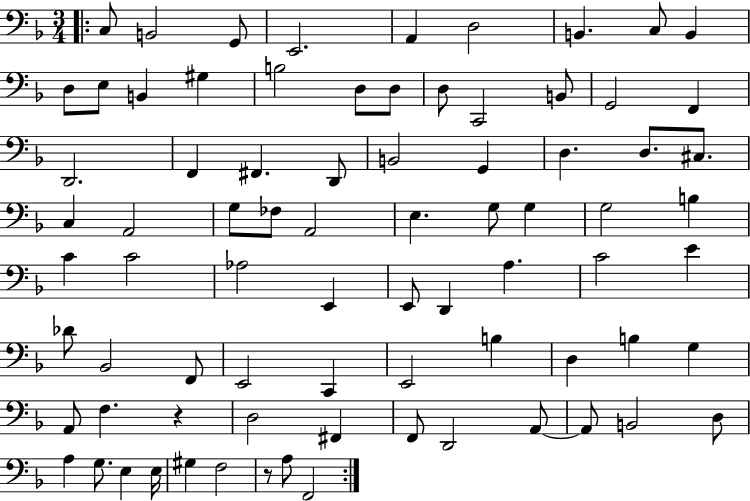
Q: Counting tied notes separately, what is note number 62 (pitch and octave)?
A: D3